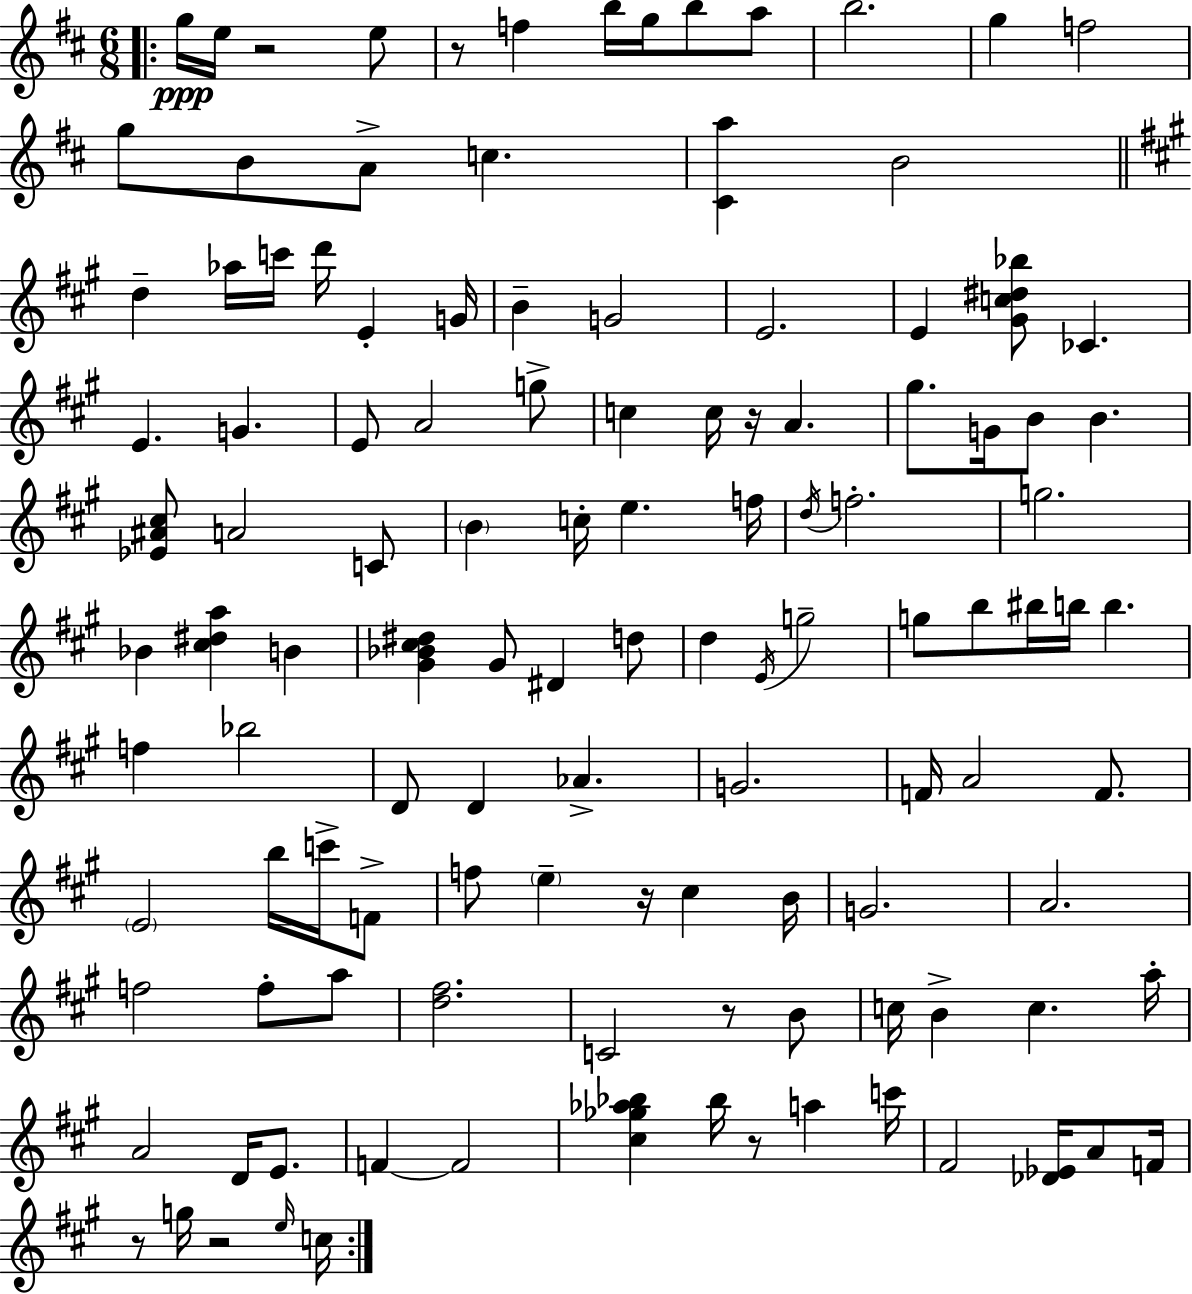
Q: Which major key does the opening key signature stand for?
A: D major